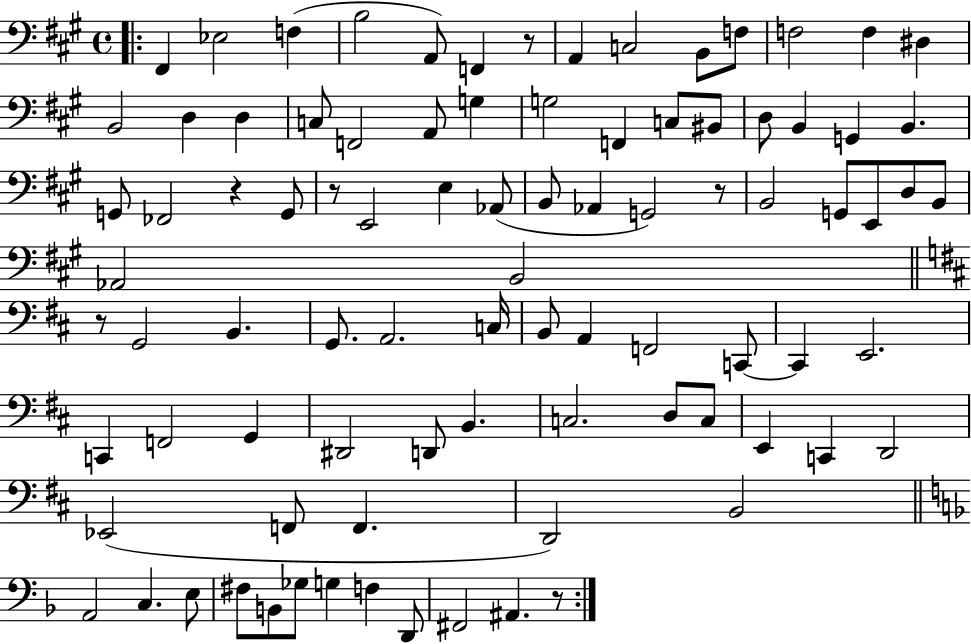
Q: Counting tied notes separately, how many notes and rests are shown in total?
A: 89